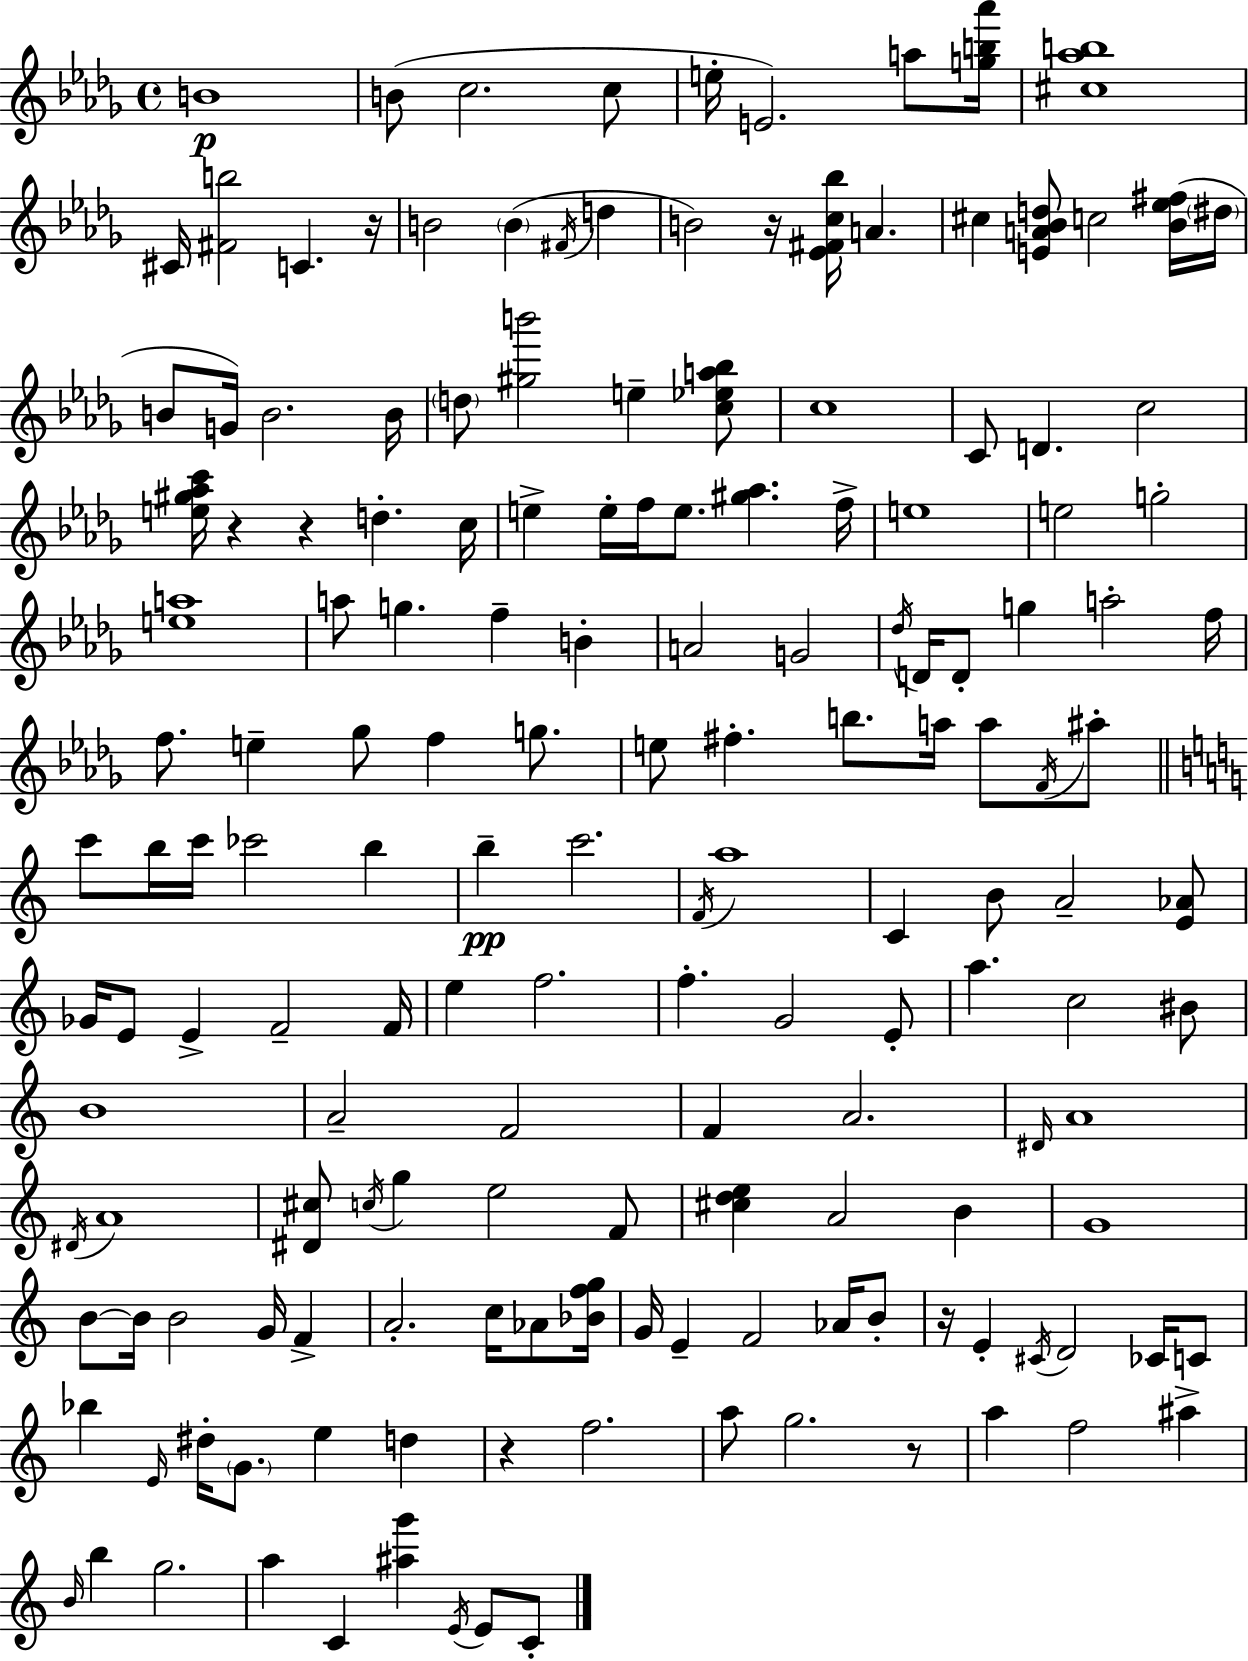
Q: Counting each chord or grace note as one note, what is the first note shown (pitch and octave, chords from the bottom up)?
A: B4